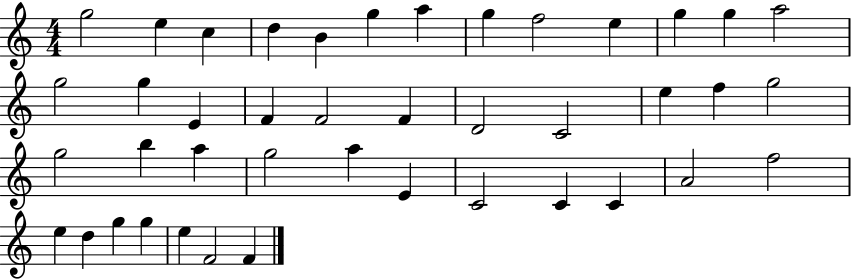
{
  \clef treble
  \numericTimeSignature
  \time 4/4
  \key c \major
  g''2 e''4 c''4 | d''4 b'4 g''4 a''4 | g''4 f''2 e''4 | g''4 g''4 a''2 | \break g''2 g''4 e'4 | f'4 f'2 f'4 | d'2 c'2 | e''4 f''4 g''2 | \break g''2 b''4 a''4 | g''2 a''4 e'4 | c'2 c'4 c'4 | a'2 f''2 | \break e''4 d''4 g''4 g''4 | e''4 f'2 f'4 | \bar "|."
}